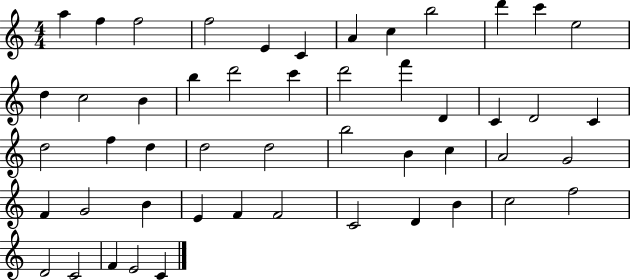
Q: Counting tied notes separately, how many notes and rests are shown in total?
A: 50